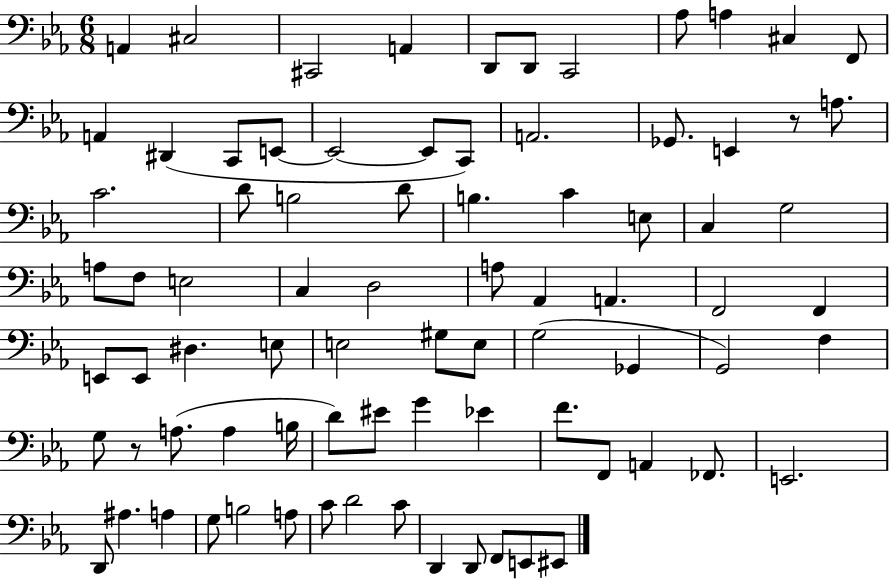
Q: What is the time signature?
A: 6/8